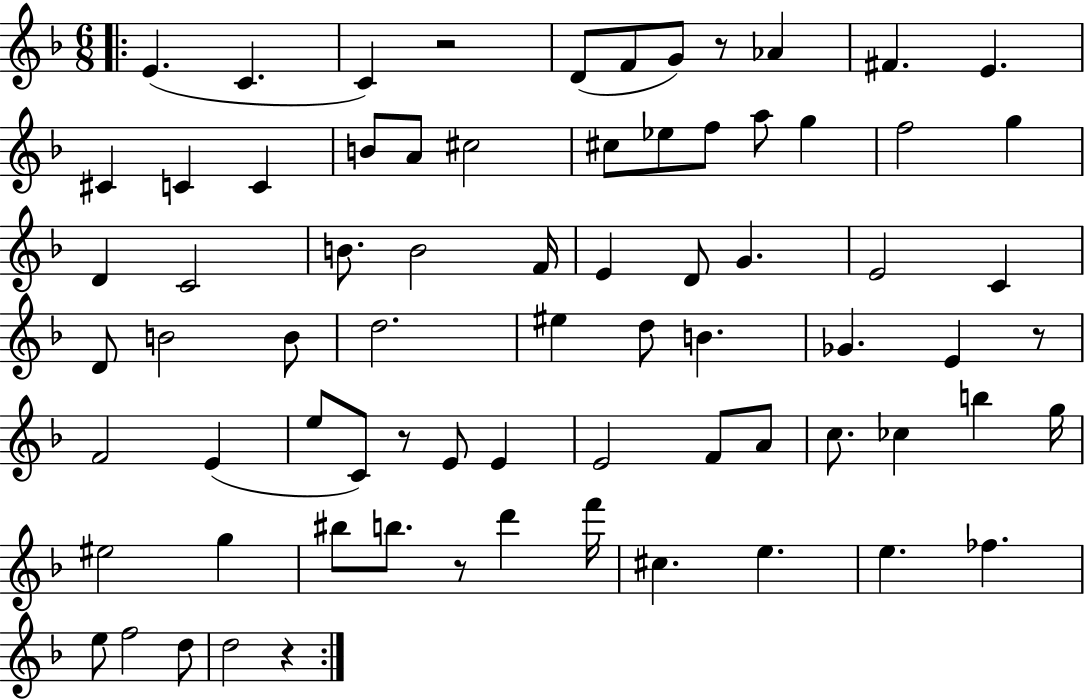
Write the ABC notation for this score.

X:1
T:
M:6/8
L:1/8
K:F
|: (E3 C3 | C2) z4 | (D F G) z _A2 | ^F3 E3 |
^C2 =C2 =C2 | =B A ^c4 | ^c _e f a g2 | f4 g2 |
D2 C4 | =B3/2 =B4 F/2 | E2 D G3 | E4 C2 |
D =B4 =B | d6 | ^e2 d =B3 | _G3 E2 z |
F4 (E2 | e C) z E E2 | E4 F A | c3/2 _c2 =b2 g/2 |
^e4 g2 | ^b =b3/2 z d'2 f'/2 | ^c3 e3 | e3 _f3 |
e f4 d | d4 z2 :|